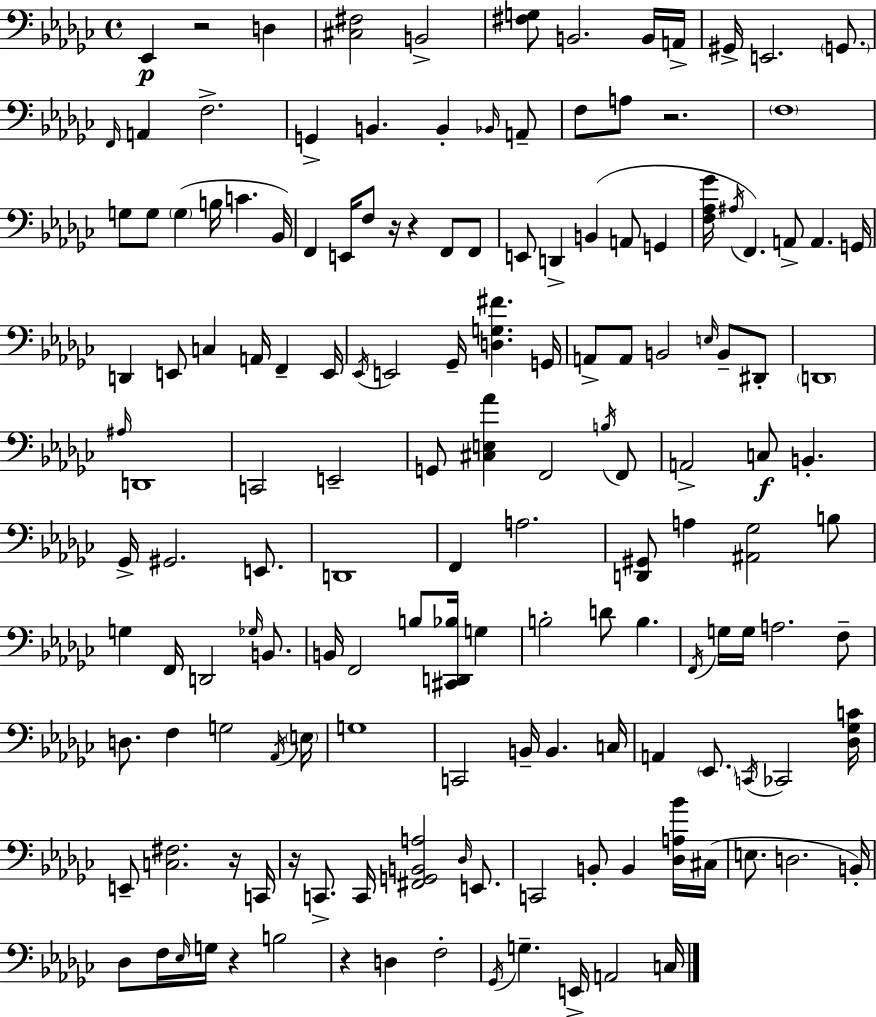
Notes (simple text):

Eb2/q R/h D3/q [C#3,F#3]/h B2/h [F#3,G3]/e B2/h. B2/s A2/s G#2/s E2/h. G2/e. {F2/s} A2/q F3/h. G2/q B2/q. B2/q {Bb2/s} A2/e F3/e A3/e R/h. F3/w G3/e G3/e G3/q B3/s C4/q. Bb2/s F2/q E2/s F3/e R/s R/q F2/e F2/e E2/e D2/q B2/q A2/e G2/q [F3,Ab3,Gb4]/s {A#3/s} F2/q. A2/e A2/q. G2/s D2/q E2/e C3/q A2/s F2/q E2/s {Eb2/s} E2/h Gb2/s [D3,G3,F#4]/q. G2/s A2/e A2/e B2/h {E3/s} B2/e D#2/e D2/w {A#3/s} D2/w C2/h E2/h G2/e [C#3,E3,Ab4]/q F2/h {B3/s} F2/e A2/h C3/e B2/q. Gb2/s G#2/h. E2/e. D2/w F2/q A3/h. [D2,G#2]/e A3/q [A#2,Gb3]/h B3/e G3/q F2/s D2/h {Gb3/s} B2/e. B2/s F2/h B3/e [C#2,D2,Bb3]/s G3/q B3/h D4/e B3/q. {F2/s} G3/s G3/s A3/h. F3/e D3/e. F3/q G3/h {Ab2/s} E3/s G3/w C2/h B2/s B2/q. C3/s A2/q Eb2/e. {C2/s} Cb2/h [Db3,Gb3,C4]/s E2/e [C3,F#3]/h. R/s C2/s R/s C2/e. C2/s [F#2,G2,B2,A3]/h {Db3/s} E2/e. C2/h B2/e B2/q [Db3,A3,Bb4]/s C#3/s E3/e. D3/h. B2/s Db3/e F3/s {Eb3/s} G3/s R/q B3/h R/q D3/q F3/h {Gb2/s} G3/q. E2/s A2/h C3/s